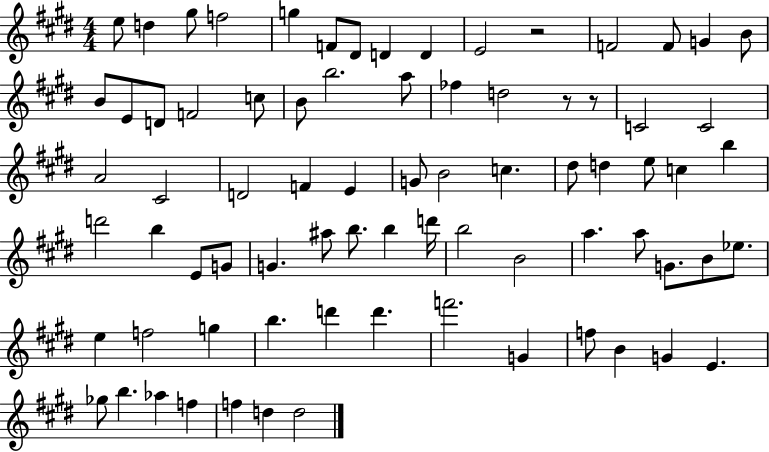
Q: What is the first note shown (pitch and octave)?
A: E5